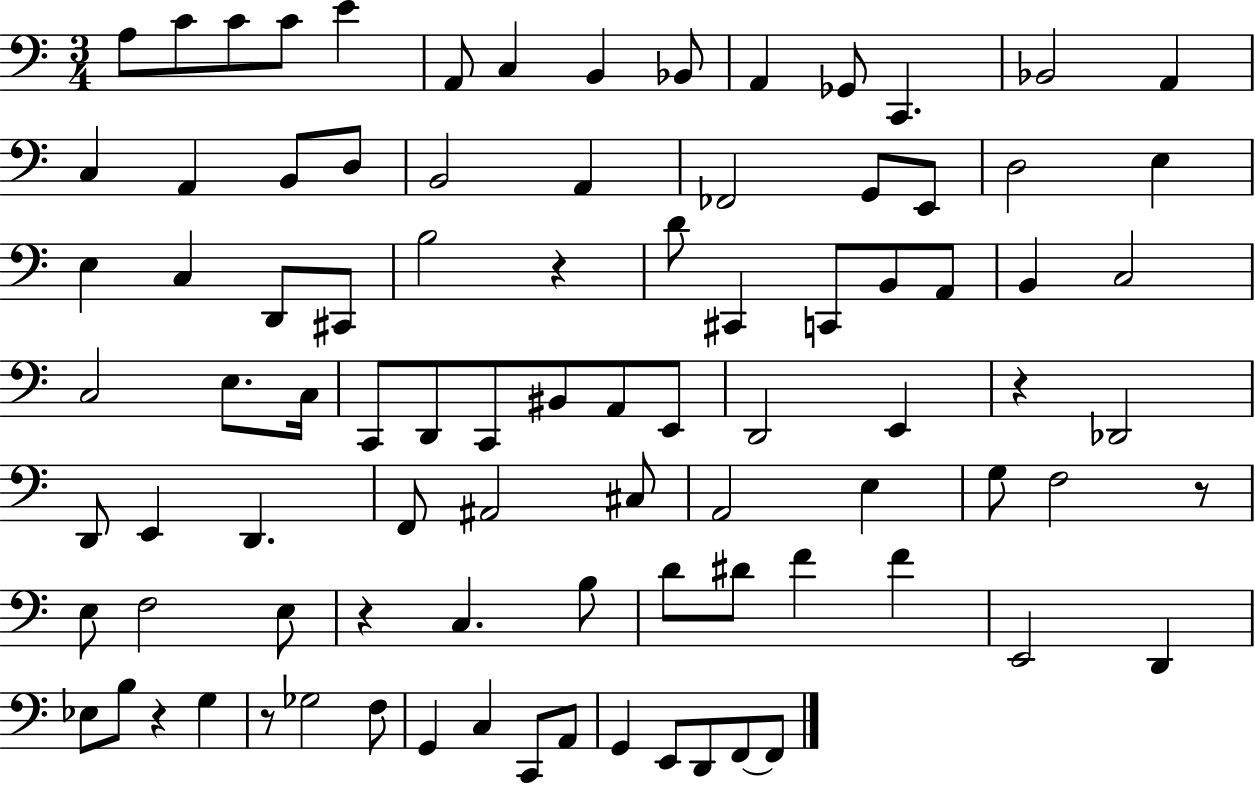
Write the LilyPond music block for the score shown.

{
  \clef bass
  \numericTimeSignature
  \time 3/4
  \key c \major
  a8 c'8 c'8 c'8 e'4 | a,8 c4 b,4 bes,8 | a,4 ges,8 c,4. | bes,2 a,4 | \break c4 a,4 b,8 d8 | b,2 a,4 | fes,2 g,8 e,8 | d2 e4 | \break e4 c4 d,8 cis,8 | b2 r4 | d'8 cis,4 c,8 b,8 a,8 | b,4 c2 | \break c2 e8. c16 | c,8 d,8 c,8 bis,8 a,8 e,8 | d,2 e,4 | r4 des,2 | \break d,8 e,4 d,4. | f,8 ais,2 cis8 | a,2 e4 | g8 f2 r8 | \break e8 f2 e8 | r4 c4. b8 | d'8 dis'8 f'4 f'4 | e,2 d,4 | \break ees8 b8 r4 g4 | r8 ges2 f8 | g,4 c4 c,8 a,8 | g,4 e,8 d,8 f,8~ f,8 | \break \bar "|."
}